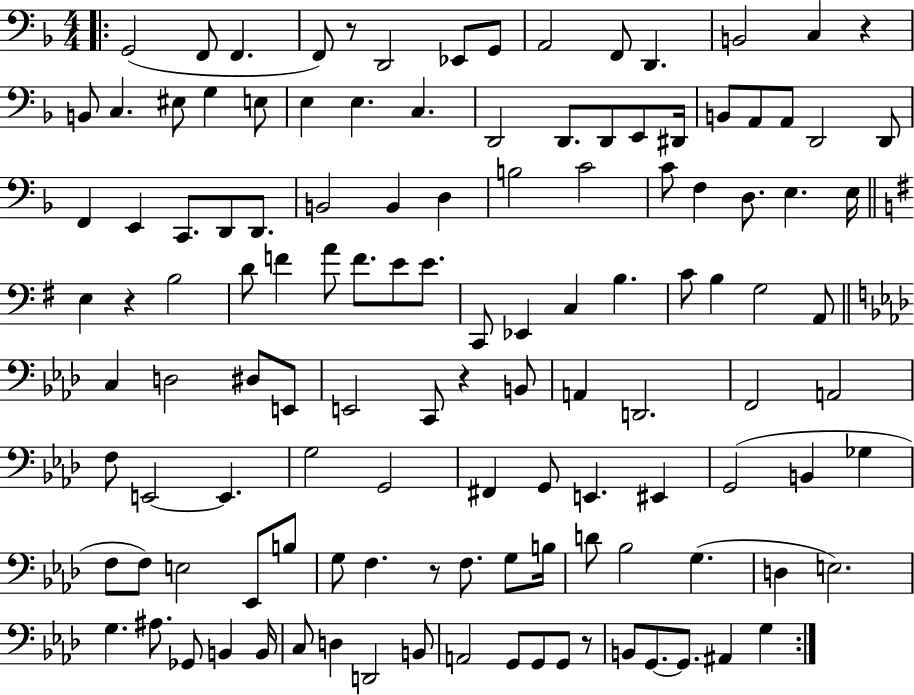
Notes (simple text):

G2/h F2/e F2/q. F2/e R/e D2/h Eb2/e G2/e A2/h F2/e D2/q. B2/h C3/q R/q B2/e C3/q. E#3/e G3/q E3/e E3/q E3/q. C3/q. D2/h D2/e. D2/e E2/e D#2/s B2/e A2/e A2/e D2/h D2/e F2/q E2/q C2/e. D2/e D2/e. B2/h B2/q D3/q B3/h C4/h C4/e F3/q D3/e. E3/q. E3/s E3/q R/q B3/h D4/e F4/q A4/e F4/e. E4/e E4/e. C2/e Eb2/q C3/q B3/q. C4/e B3/q G3/h A2/e C3/q D3/h D#3/e E2/e E2/h C2/e R/q B2/e A2/q D2/h. F2/h A2/h F3/e E2/h E2/q. G3/h G2/h F#2/q G2/e E2/q. E#2/q G2/h B2/q Gb3/q F3/e F3/e E3/h Eb2/e B3/e G3/e F3/q. R/e F3/e. G3/e B3/s D4/e Bb3/h G3/q. D3/q E3/h. G3/q. A#3/e. Gb2/e B2/q B2/s C3/e D3/q D2/h B2/e A2/h G2/e G2/e G2/e R/e B2/e G2/e. G2/e. A#2/q G3/q